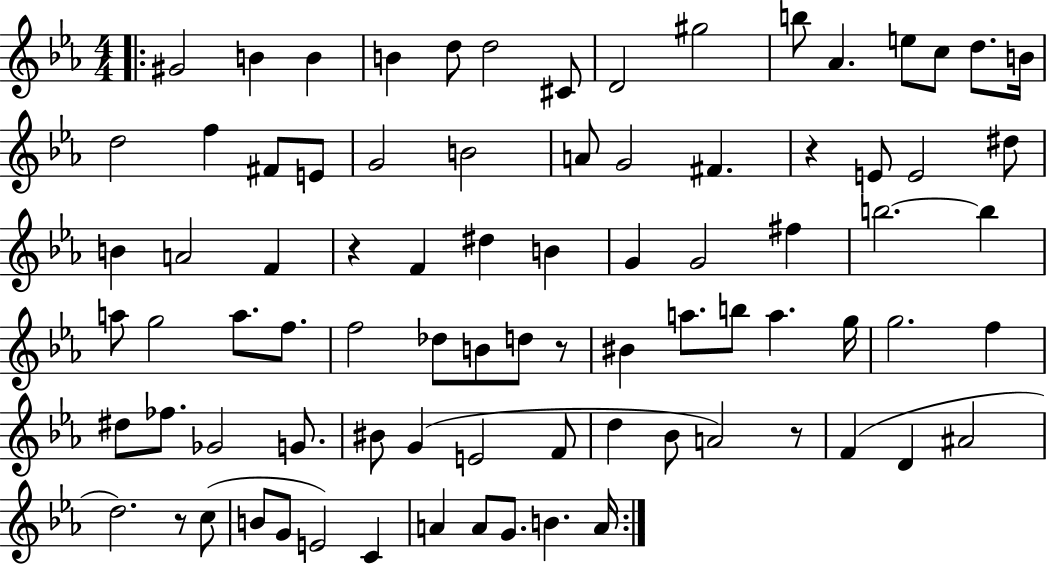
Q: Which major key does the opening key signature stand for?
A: Eb major